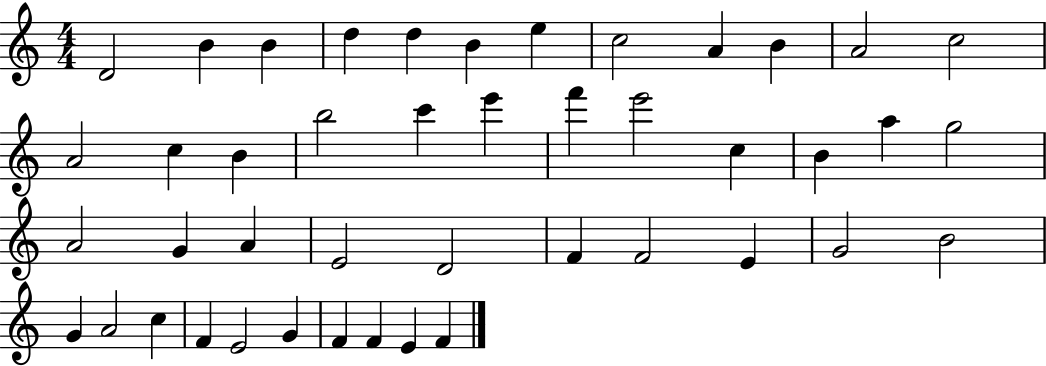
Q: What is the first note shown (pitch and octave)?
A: D4